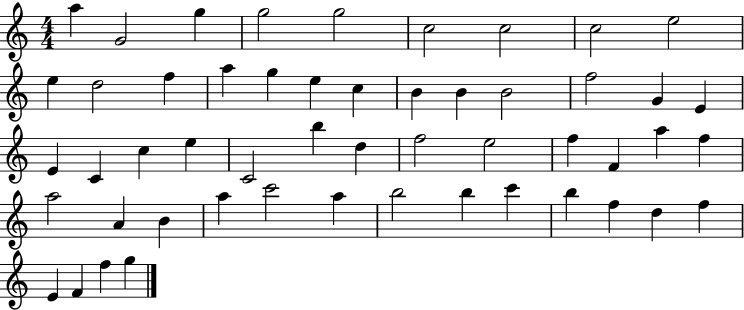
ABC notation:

X:1
T:
M:4/4
L:1/8
K:C
a2 G4 g2 | g4 g4 | c4 c4 | c4 e4 |
e2 d4 f2 | a2 g2 e2 c2 | B2 B2 B4 | f4 G2 E2 |
E2 C2 c2 e2 | C4 b2 d2 | f4 e4 | f2 F2 a2 f2 |
a4 A2 B2 | a2 c'4 a2 | b4 b2 c'2 | b2 f2 d2 f2 |
E2 F2 f2 g2 |]